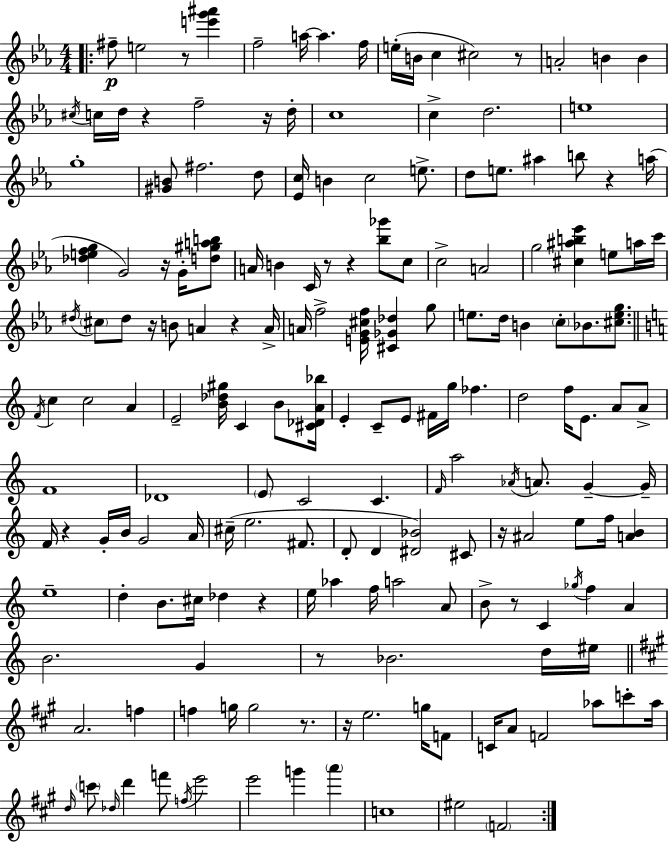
{
  \clef treble
  \numericTimeSignature
  \time 4/4
  \key c \minor
  \repeat volta 2 { \bar ".|:" fis''8--\p e''2 r8 <e''' g''' ais'''>4 | f''2-- a''16~ a''4. f''16 | e''16-.( b'16 c''4 cis''2) r8 | a'2-. b'4 b'4 | \break \acciaccatura { cis''16 } c''16 d''16 r4 f''2-- r16 d''16-. | c''1 | c''4-> d''2. | e''1 | \break g''1-. | <gis' b'>8 fis''2. d''8 | <ees' c''>16 b'4 c''2 e''8.-> | d''8 e''8. ais''4 b''8 r4 a''16( | \break <des'' e'' f'' g''>4 g'2) r16 g'16-. <d'' gis'' a'' b''>8 | a'16 b'4 c'16 r8 r4 <bes'' ges'''>8 c''8 | c''2-> a'2 | g''2 <cis'' ais'' b'' ees'''>4 e''8 a''16 c'''16 | \break \acciaccatura { dis''16 } \parenthesize cis''8 dis''8 r16 b'8 a'4 r4 a'16-> | a'16 f''2-> <e' g' cis'' f''>16 <cis' ges' des''>4 g''8 | e''8. d''16 b'4 \parenthesize c''8-. bes'8. <cis'' e'' g''>8. | \bar "||" \break \key c \major \acciaccatura { f'16 } c''4 c''2 a'4 | e'2-- <b' des'' gis''>16 c'4 b'8 <cis' des' a' bes''>16 | e'4-. c'8-- e'8 fis'16 g''16 fes''4. | d''2 f''16 e'8. a'8 a'8-> | \break f'1 | des'1 | \parenthesize e'8 c'2 c'4. | \grace { f'16 } a''2 \acciaccatura { aes'16 } a'8. g'4--~ g'16-- | \break f'16 r4 g'16-. b'16 g'2 a'16 | cis''16--( e''2. fis'8. | d'8-. d'4 <dis' bes'>2) cis'8 | r16 ais'2 e''8 f''16 <a' b'>4 | \break e''1-- | d''4-. b'8. cis''16 des''4 r4 | e''16 aes''4 f''16 a''2 a'8 | b'8-> r8 c'4 \acciaccatura { ges''16 } f''4 a'4 | \break b'2. g'4 | r8 bes'2. d''16 eis''16 | \bar "||" \break \key a \major a'2. f''4 | f''4 g''16 g''2 r8. | r16 e''2. g''16 f'8 | c'16 a'8 f'2 aes''8 c'''8-. aes''16 | \break \grace { d''16 } \parenthesize c'''8 \grace { des''16 } d'''4 f'''8 \acciaccatura { f''16 } e'''2 | e'''2 g'''4 \parenthesize a'''4 | c''1 | eis''2 \parenthesize f'2 | \break }
}